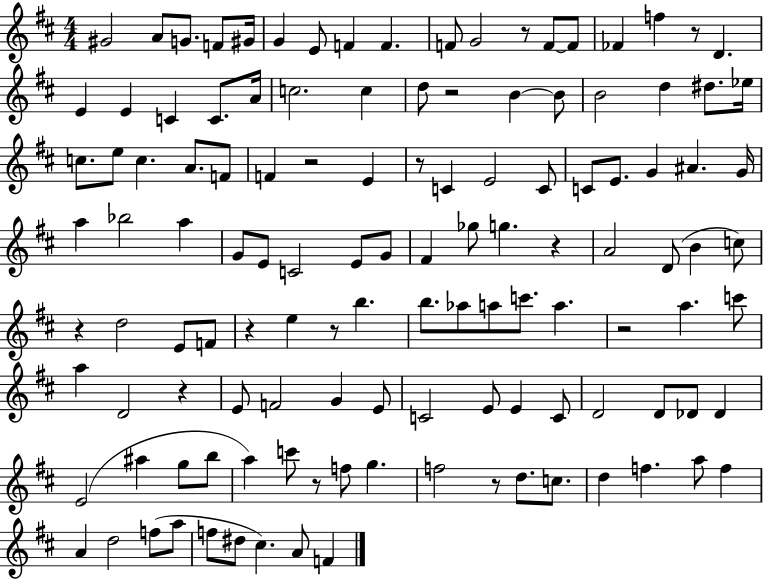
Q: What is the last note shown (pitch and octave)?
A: F4